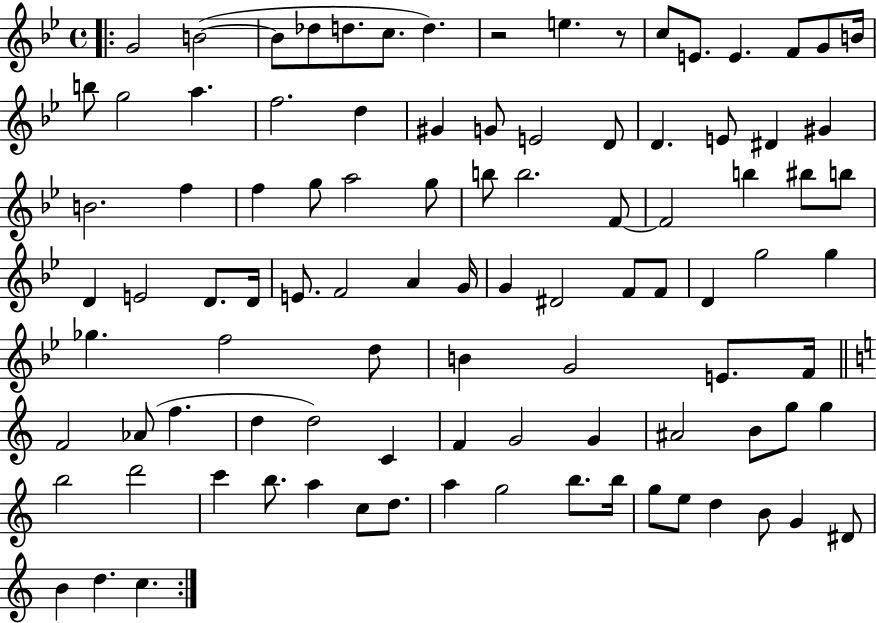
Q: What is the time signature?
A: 4/4